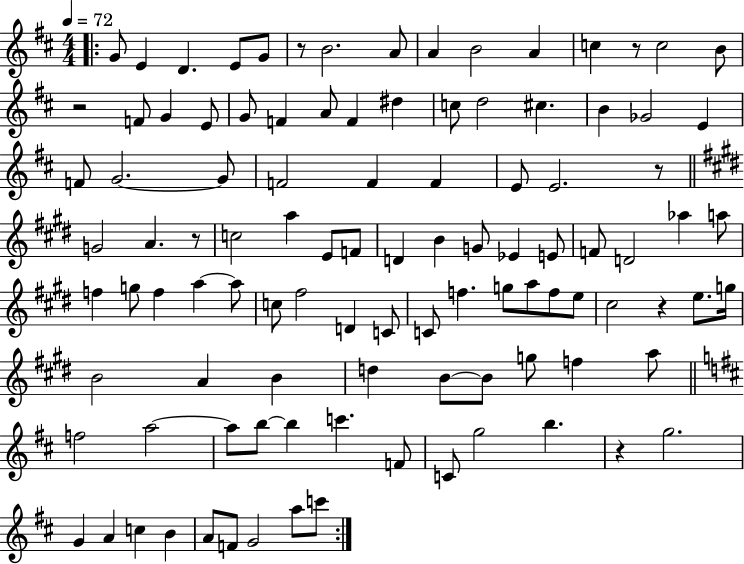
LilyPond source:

{
  \clef treble
  \numericTimeSignature
  \time 4/4
  \key d \major
  \tempo 4 = 72
  \repeat volta 2 { \bar ".|:" g'8 e'4 d'4. e'8 g'8 | r8 b'2. a'8 | a'4 b'2 a'4 | c''4 r8 c''2 b'8 | \break r2 f'8 g'4 e'8 | g'8 f'4 a'8 f'4 dis''4 | c''8 d''2 cis''4. | b'4 ges'2 e'4 | \break f'8 g'2.~ g'8 | f'2 f'4 f'4 | e'8 e'2. r8 | \bar "||" \break \key e \major g'2 a'4. r8 | c''2 a''4 e'8 f'8 | d'4 b'4 g'8 ees'4 e'8 | f'8 d'2 aes''4 a''8 | \break f''4 g''8 f''4 a''4~ a''8 | c''8 fis''2 d'4 c'8 | c'8 f''4. g''8 a''8 f''8 e''8 | cis''2 r4 e''8. g''16 | \break b'2 a'4 b'4 | d''4 b'8~ b'8 g''8 f''4 a''8 | \bar "||" \break \key d \major f''2 a''2~ | a''8 b''8~ b''4 c'''4. f'8 | c'8 g''2 b''4. | r4 g''2. | \break g'4 a'4 c''4 b'4 | a'8 f'8 g'2 a''8 c'''8 | }
}